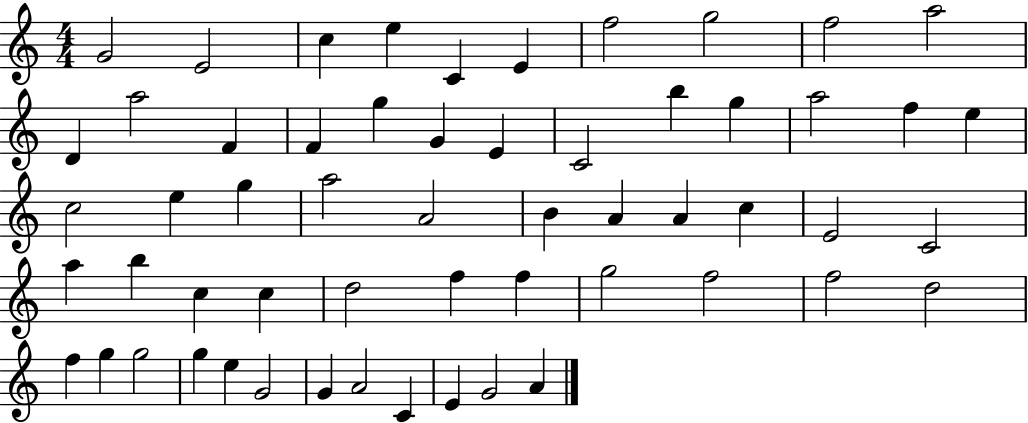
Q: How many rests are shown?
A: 0